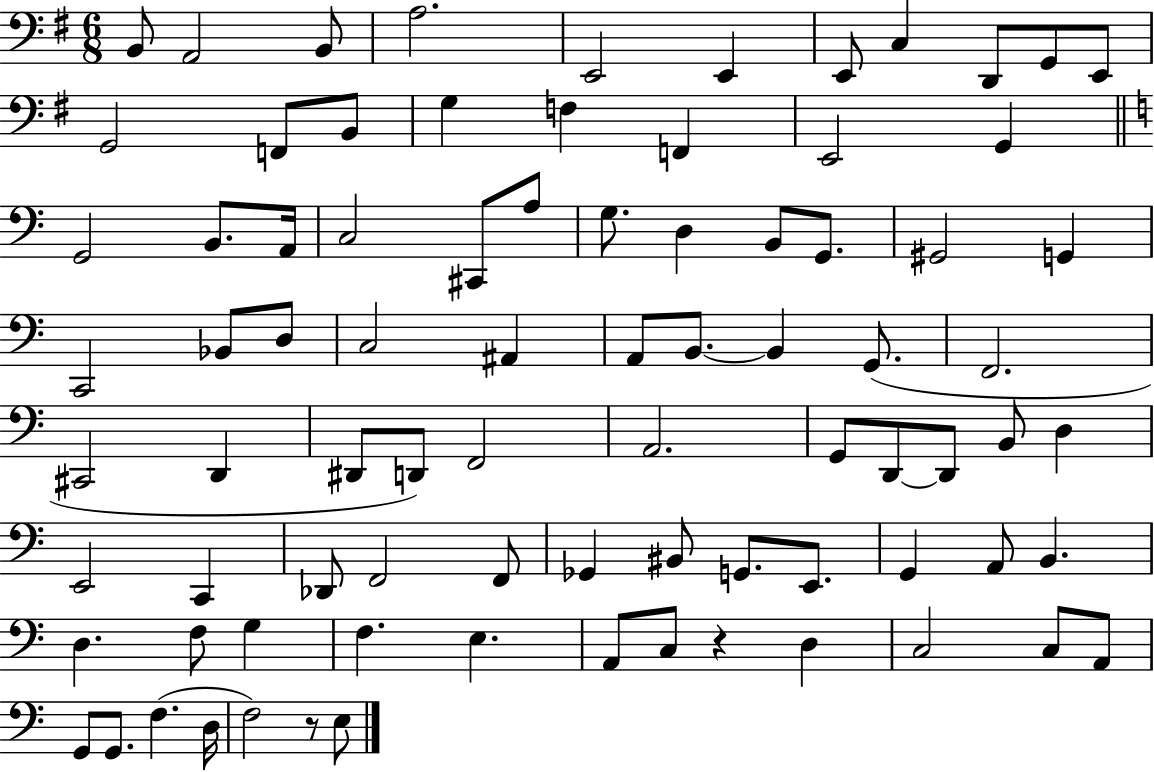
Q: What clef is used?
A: bass